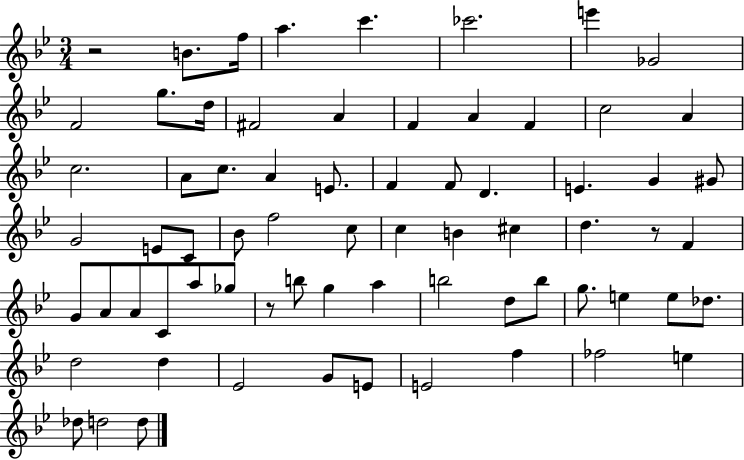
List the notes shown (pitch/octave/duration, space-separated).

R/h B4/e. F5/s A5/q. C6/q. Cb6/h. E6/q Gb4/h F4/h G5/e. D5/s F#4/h A4/q F4/q A4/q F4/q C5/h A4/q C5/h. A4/e C5/e. A4/q E4/e. F4/q F4/e D4/q. E4/q. G4/q G#4/e G4/h E4/e C4/e Bb4/e F5/h C5/e C5/q B4/q C#5/q D5/q. R/e F4/q G4/e A4/e A4/e C4/e A5/e Gb5/e R/e B5/e G5/q A5/q B5/h D5/e B5/e G5/e. E5/q E5/e Db5/e. D5/h D5/q Eb4/h G4/e E4/e E4/h F5/q Fb5/h E5/q Db5/e D5/h D5/e